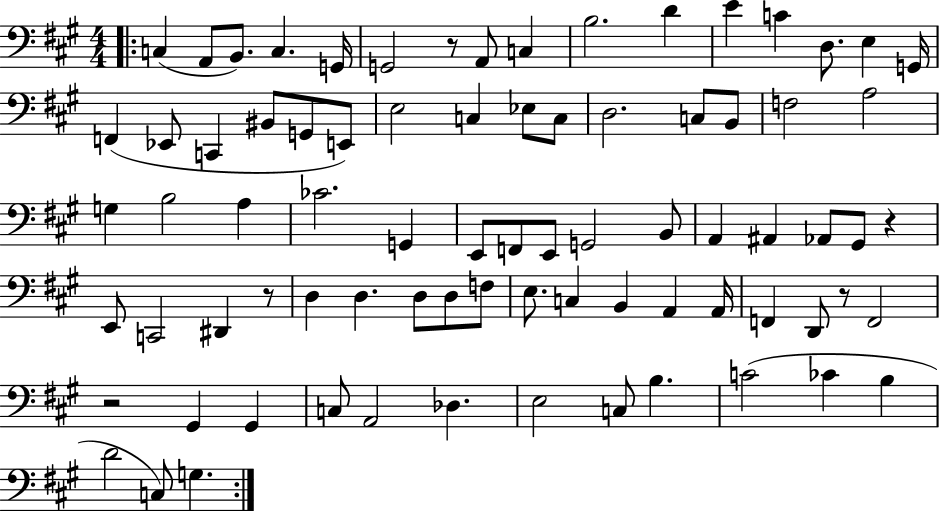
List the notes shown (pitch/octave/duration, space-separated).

C3/q A2/e B2/e. C3/q. G2/s G2/h R/e A2/e C3/q B3/h. D4/q E4/q C4/q D3/e. E3/q G2/s F2/q Eb2/e C2/q B#2/e G2/e E2/e E3/h C3/q Eb3/e C3/e D3/h. C3/e B2/e F3/h A3/h G3/q B3/h A3/q Cb4/h. G2/q E2/e F2/e E2/e G2/h B2/e A2/q A#2/q Ab2/e G#2/e R/q E2/e C2/h D#2/q R/e D3/q D3/q. D3/e D3/e F3/e E3/e. C3/q B2/q A2/q A2/s F2/q D2/e R/e F2/h R/h G#2/q G#2/q C3/e A2/h Db3/q. E3/h C3/e B3/q. C4/h Cb4/q B3/q D4/h C3/e G3/q.